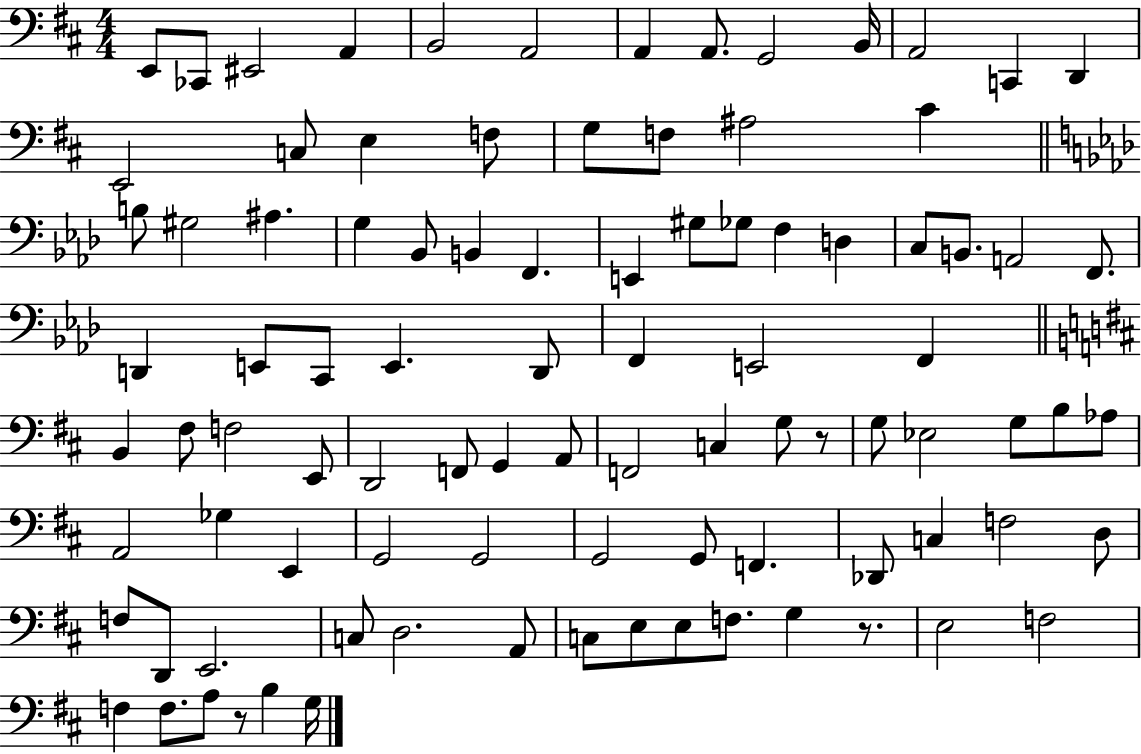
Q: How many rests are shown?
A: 3